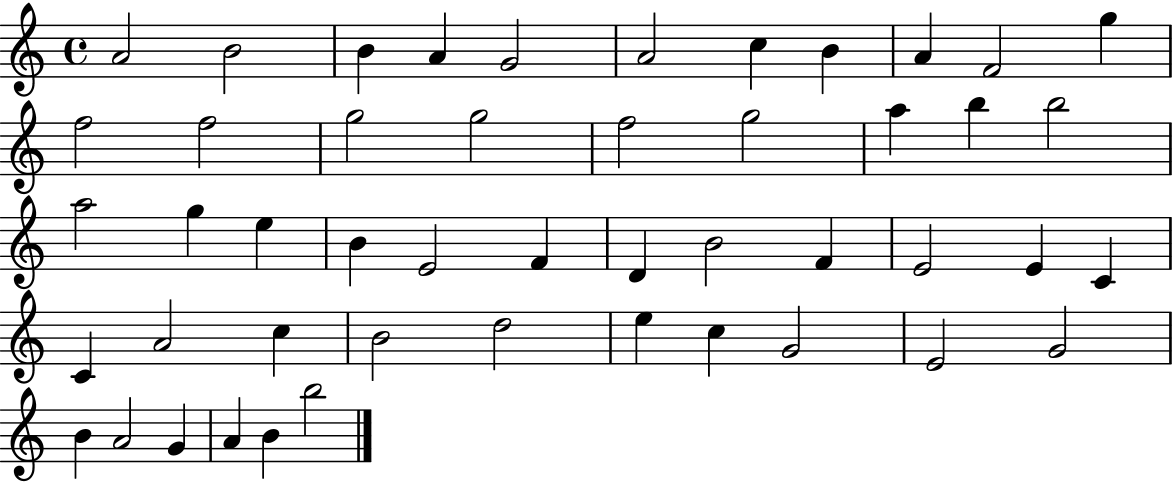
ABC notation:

X:1
T:
M:C
L:1/8
K:C
A4 B4 | B2 A2 G4 | A4 c2 B2 | A2 F4 g2 |
f4 f4 | g4 g4 | f4 g4 | a2 b2 b4 |
a4 g2 e2 | B2 E4 F2 | D2 B4 F2 | E4 E2 C2 |
C2 A4 c2 | B4 d4 | e2 c2 G4 | E4 G4 |
B2 A4 G2 | A2 B2 b4 |]